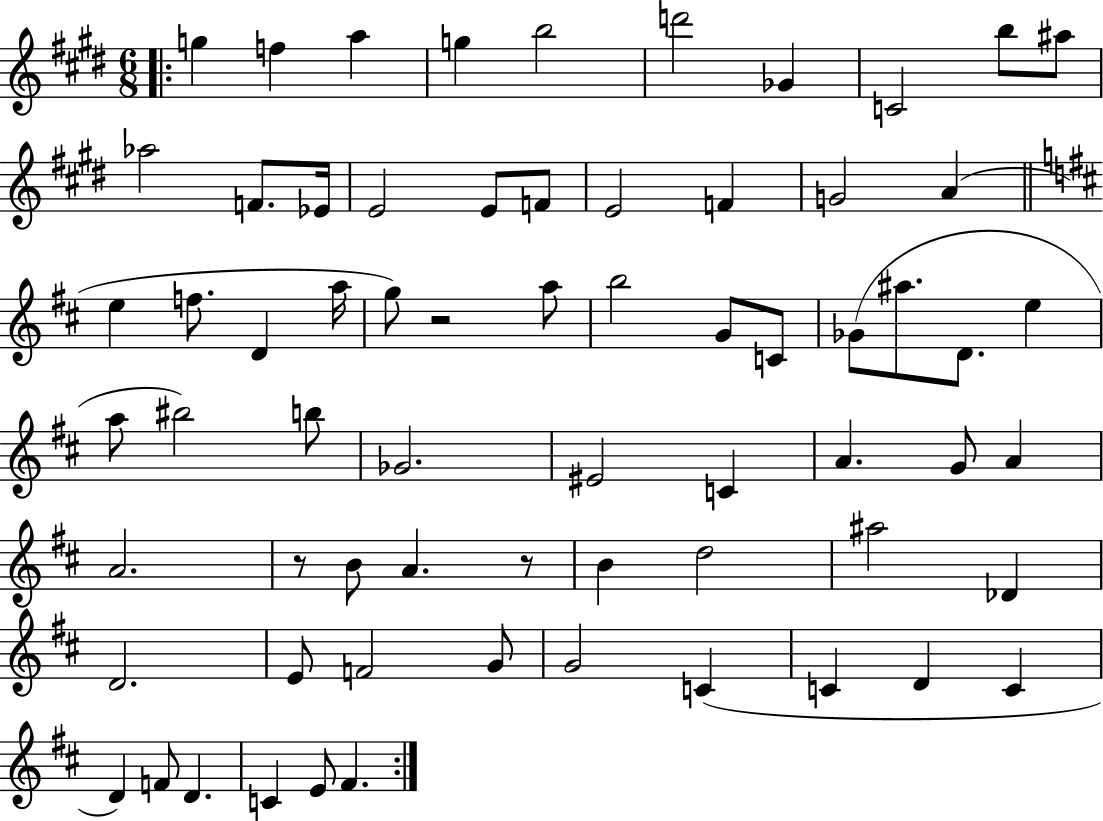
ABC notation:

X:1
T:
M:6/8
L:1/8
K:E
|: =g2 =f2 a2 | =g2 b4 | =d'4 _G2 | =C4 b ^a |
_a4 =F3/2 _E/2 | E4 E =F | E4 =F2 | =G4 (A2 ||
K:Bm
e2 =f3/2 D2 a/2 | g) z4 a | b4 G =C | (_G ^a3/2 D3/2 e2 |
a ^b4) =b | _G6 | ^E4 =C2 | A3 G A2 |
A6 | z B A3 z | B2 d4 | ^a4 _D2 |
D6 | E =F4 G | G4 (=C2 | =C2 D2 =C2 |
D2) =F D3 | =C2 E F3 :|